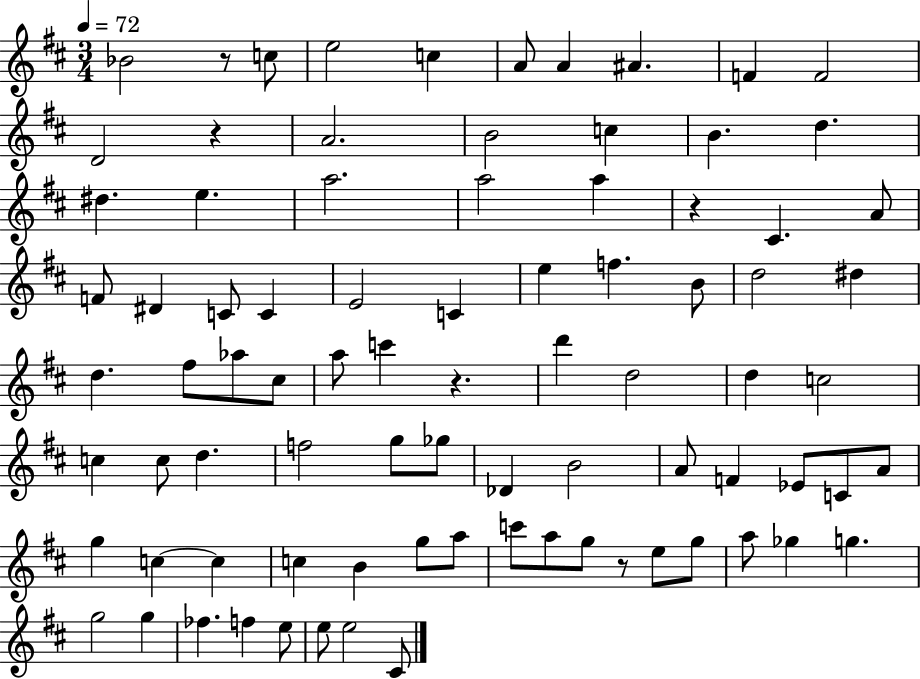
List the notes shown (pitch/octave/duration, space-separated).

Bb4/h R/e C5/e E5/h C5/q A4/e A4/q A#4/q. F4/q F4/h D4/h R/q A4/h. B4/h C5/q B4/q. D5/q. D#5/q. E5/q. A5/h. A5/h A5/q R/q C#4/q. A4/e F4/e D#4/q C4/e C4/q E4/h C4/q E5/q F5/q. B4/e D5/h D#5/q D5/q. F#5/e Ab5/e C#5/e A5/e C6/q R/q. D6/q D5/h D5/q C5/h C5/q C5/e D5/q. F5/h G5/e Gb5/e Db4/q B4/h A4/e F4/q Eb4/e C4/e A4/e G5/q C5/q C5/q C5/q B4/q G5/e A5/e C6/e A5/e G5/e R/e E5/e G5/e A5/e Gb5/q G5/q. G5/h G5/q Fb5/q. F5/q E5/e E5/e E5/h C#4/e